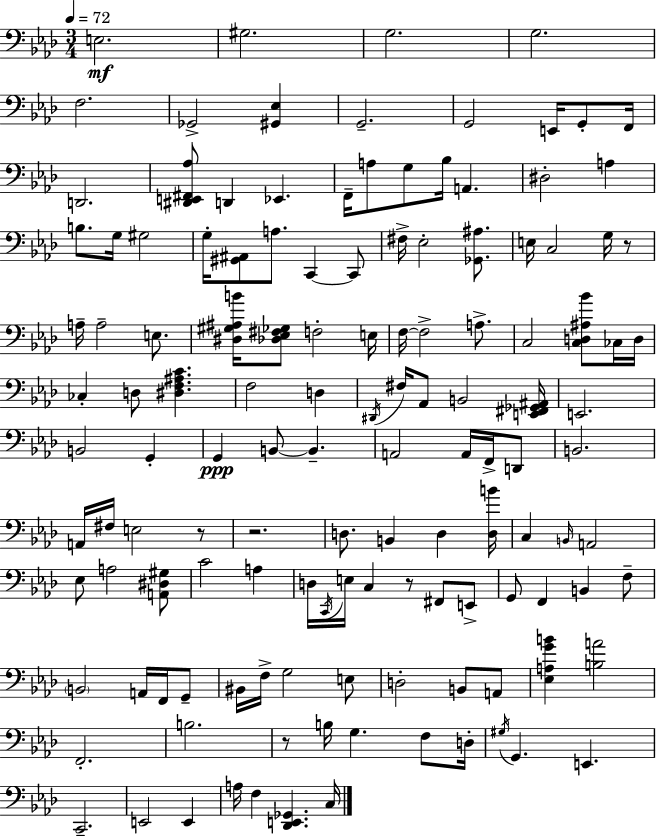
{
  \clef bass
  \numericTimeSignature
  \time 3/4
  \key f \minor
  \tempo 4 = 72
  e2.\mf | gis2. | g2. | g2. | \break f2. | ges,2-> <gis, ees>4 | g,2.-- | g,2 e,16 g,8-. f,16 | \break d,2. | <dis, e, fis, aes>8 d,4 ees,4. | f,16-- a8 g8 bes16 a,4. | dis2-. a4 | \break b8. g16 gis2 | g16-. <gis, ais,>8 a8. c,4~ c,8 | fis16-> ees2-. <ges, ais>8. | e16 c2 g16 r8 | \break a16-- a2-- e8. | <dis gis ais b'>16 <des ees fis ges>8 f2-. e16 | f16~ f2-> a8.-> | c2 <c d ais bes'>8 ces16 d16 | \break ces4-. d8 <dis f ais c'>4. | f2 d4 | \acciaccatura { dis,16 } fis16 aes,8 b,2 <e, fis, ges, ais,>16 | e,2. | \break b,2 g,4-. | g,4\ppp b,8~ b,4.-- | a,2 a,16 f,16-> d,8 | b,2. | \break a,16 fis16 e2 r8 | r2. | d8. b,4 d4 <d b'>16 | c4 \grace { b,16 } a,2 | \break ees8 a2 <a, dis gis>8 | c'2 a4 | d16 \acciaccatura { c,16 } e16 c4 r8 fis,8 e,8-> | g,8 f,4 b,4 f8-- | \break \parenthesize b,2 a,16 f,16 g,8-- | bis,16 f16-> g2 e8 | d2-. b,8 a,8 | <ees a g' b'>4 <b a'>2 | \break f,2.-. | b2. | r8 b16 g4. f8 d16-. | \acciaccatura { gis16 } g,4. e,4. | \break c,2.-- | e,2 e,4 | a16 f4 <des, e, ges,>4. c16 | \bar "|."
}